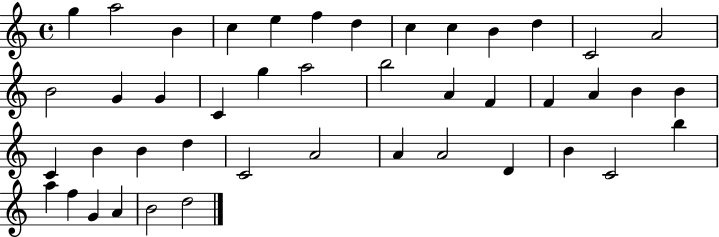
X:1
T:
M:C
L:1/8
K:C
g2 a4 B2 | c2 e2 f2 d2 | c2 c2 B2 d2 | C4 A4 |
B4 G2 G2 | C2 g2 a4 | b4 A2 F2 | F2 A2 B2 B2 |
C2 B2 B2 d2 | C4 A4 | A2 A4 D2 | B2 C4 b2 |
a2 f2 G2 A2 | B4 d4 |]